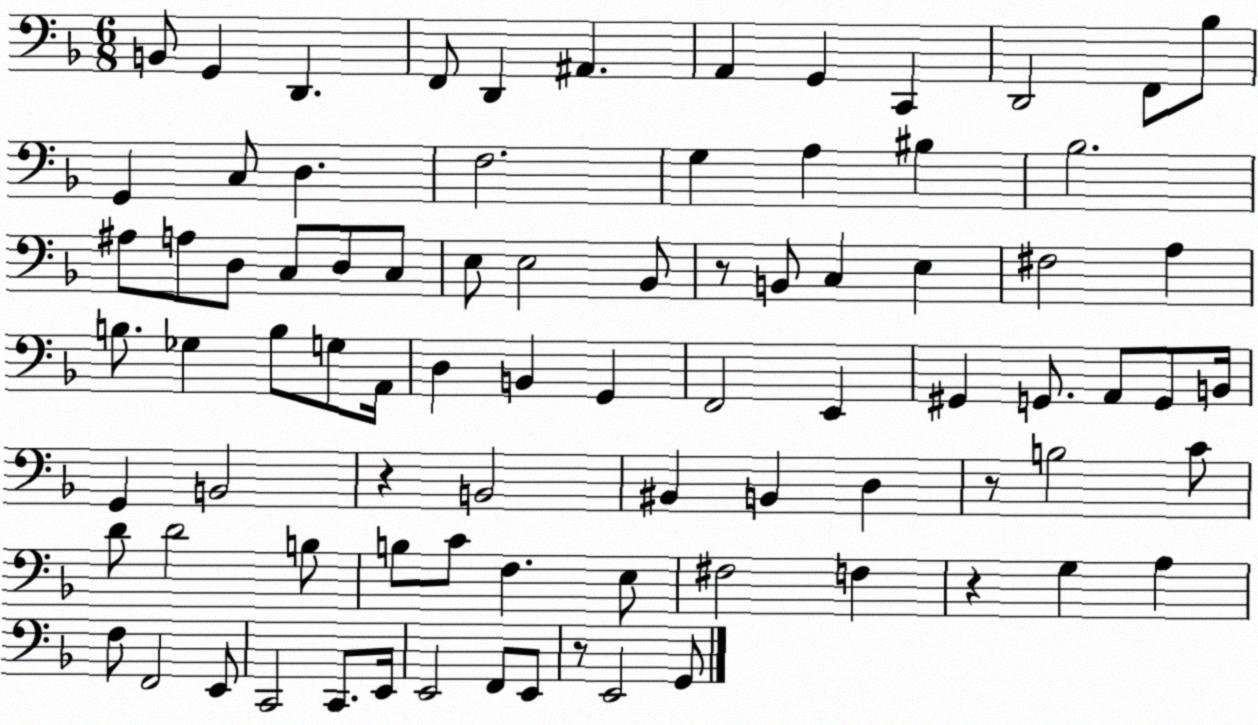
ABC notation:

X:1
T:
M:6/8
L:1/8
K:F clef=bass
=B,, G,,2 D,,3 | F,, D,,2 ^A,,3 | A,,2 G,,2 C,,2 | D,,4 F,, B, |
G,,2 C, D,3 | F,6 | G,2 A,2 ^B,2 | B,6 |
^A, =A, D, C, D, C, | E, E,4 B,, | z =B,, C,2 E,2 | ^F,4 A,2 |
=B,3/2 _G,2 =B, =G, A,,/2 | D,2 =B,,2 G,,2 | F,,4 E,,2 | ^G,,2 =G,,3/2 A,, =G,, =B,,/2 |
G,,2 =B,,4 | z2 =B,,4 | ^B,,2 =B,,2 D,2 | z =B,4 C |
D D4 =B, | =B, C F,3 E, | ^F,4 =F,2 | z2 G,2 A,2 |
F, F,,4 E,, | C,,4 C,,3/2 E,,/2 | E,,4 F,, E,, | z E,,4 G,, |]